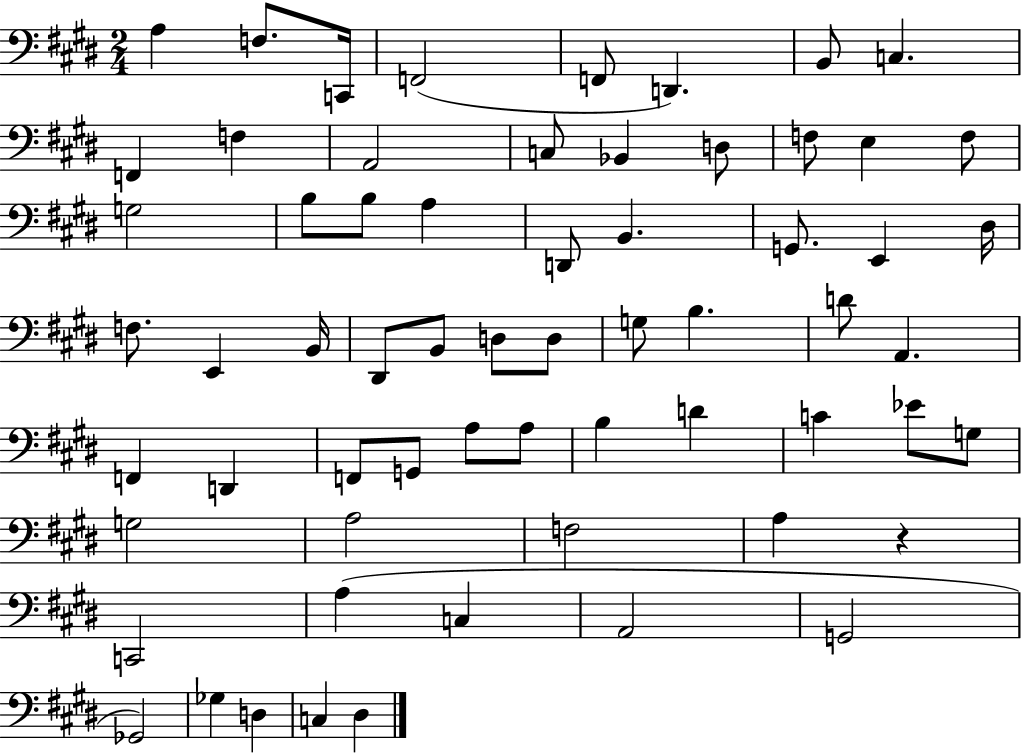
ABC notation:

X:1
T:
M:2/4
L:1/8
K:E clef=bass
A,2 =F,3/2 =C,,/2 | (=F,,4 | =F,, =D,,3) | B,, =C,3 |
=F,,2 =F,2 | A,,4 | =C, _B,,2 =D, | =F, E,2 =F, |
=G,4 | B, B, A,2 | =D,, B,,3 | =G,,3/2 E,,2 D,/2 |
=F,3/2 E,,2 B,,/2 | D,, B,, =D, =D, | =G, B,3 | =D A,,3 |
=F,,2 =D,,2 | =F,, =G,, A, A, | B,2 =D2 | =C2 _E =G, |
=G,4 | A,4 | =F,4 | A,2 z2 |
=C,,4 | (A,2 =C,2 | A,,4 | =G,,4 |
_G,,4) | _G,2 =D,2 | =C,2 D,2 |]